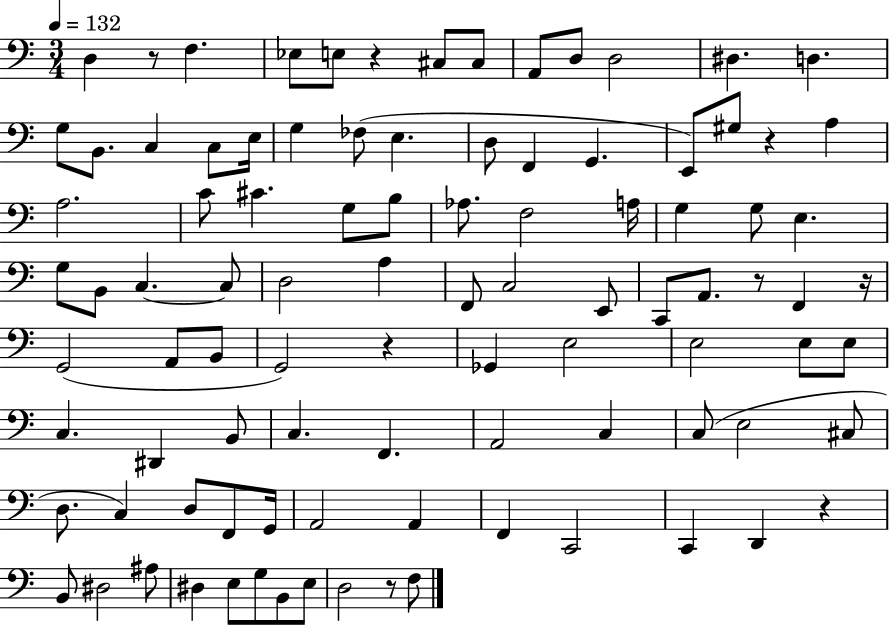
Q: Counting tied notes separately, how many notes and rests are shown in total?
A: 96